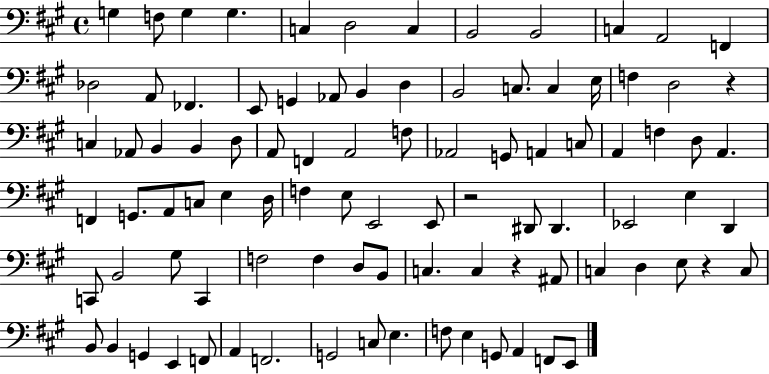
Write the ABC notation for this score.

X:1
T:
M:C
L:1/8
K:A clef=bass
=G,2 =F, =G,2 =G,3 | =C,2 D,4 =C,2 | B,,4 B,,4 | =C,2 A,,4 =F,,2 |
_D,4 A,, _F,,3 | E,, =G,,2 _A,, B,,2 D,2 | B,,4 =C,3/2 =C,2 E,/2 | =F,2 D,4 z2 |
=C,2 _A,, B,,2 B,,2 D, | A,, =F,,2 A,,4 =F, | _A,,4 =G,, =A,,2 =C, | A,,2 =F,2 D, A,,3 |
=F,,2 =G,,3/2 A,, =C, E,2 D,/2 | =F,2 E, E,,4 E,, | z4 ^D,, ^D,,3 | _E,,4 =E,2 D,,2 |
=C,, B,,4 G, =C,,2 | =F,4 =F,2 D, B,, | =C,3 =C,2 z2 ^A,, | =C,2 D,2 E, z2 =C, |
B,, B,,2 =G,,2 E,,2 =F,, | A,,2 =F,,6 | =G,,4 =C, E,3 | =F, E,2 =G,, A,,2 =F,, E,, |]